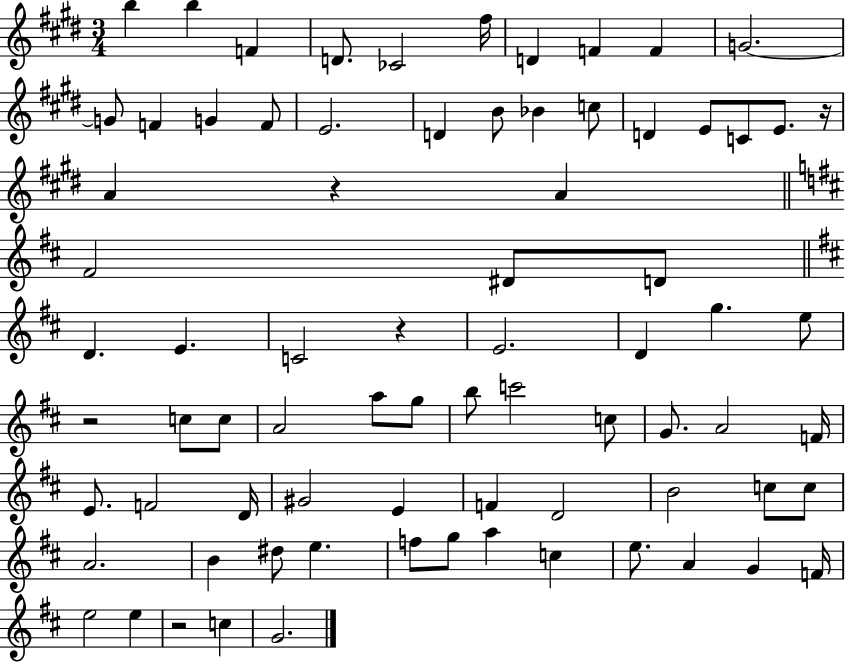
B5/q B5/q F4/q D4/e. Cb4/h F#5/s D4/q F4/q F4/q G4/h. G4/e F4/q G4/q F4/e E4/h. D4/q B4/e Bb4/q C5/e D4/q E4/e C4/e E4/e. R/s A4/q R/q A4/q F#4/h D#4/e D4/e D4/q. E4/q. C4/h R/q E4/h. D4/q G5/q. E5/e R/h C5/e C5/e A4/h A5/e G5/e B5/e C6/h C5/e G4/e. A4/h F4/s E4/e. F4/h D4/s G#4/h E4/q F4/q D4/h B4/h C5/e C5/e A4/h. B4/q D#5/e E5/q. F5/e G5/e A5/q C5/q E5/e. A4/q G4/q F4/s E5/h E5/q R/h C5/q G4/h.